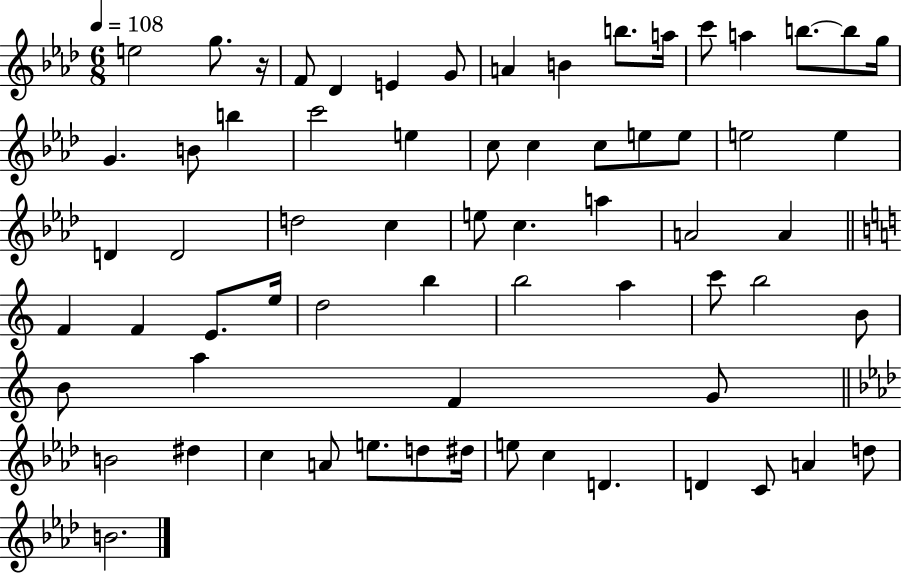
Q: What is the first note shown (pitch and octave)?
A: E5